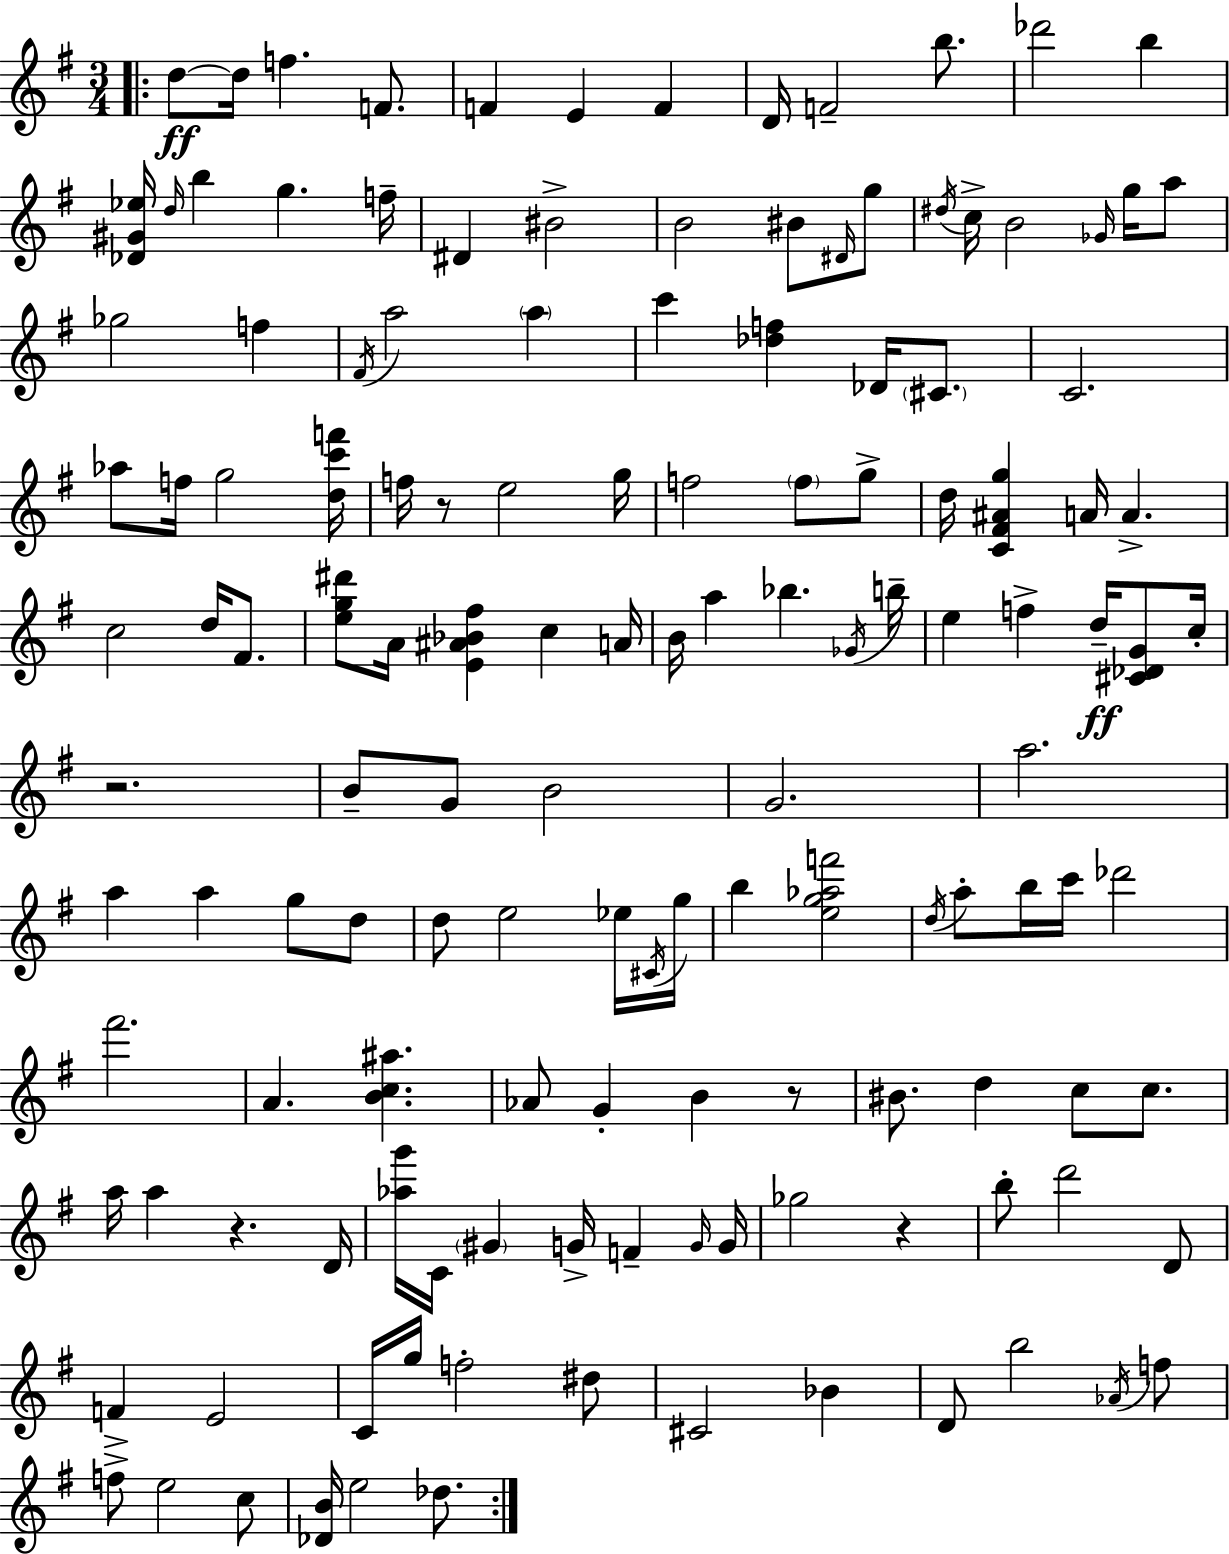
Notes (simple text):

D5/e D5/s F5/q. F4/e. F4/q E4/q F4/q D4/s F4/h B5/e. Db6/h B5/q [Db4,G#4,Eb5]/s {D5/s} B5/q G5/q. F5/s D#4/q B#4/h B4/h B#4/e {D#4/s} G5/e {D#5/s} C5/s B4/h {Gb4/s} G5/s A5/e Gb5/h F5/q {F#4/s} A5/h A5/q C6/q [Db5,F5]/q Db4/s C#4/e. C4/h. Ab5/e F5/s G5/h [D5,C6,F6]/s F5/s R/e E5/h G5/s F5/h F5/e G5/e D5/s [C4,F#4,A#4,G5]/q A4/s A4/q. C5/h D5/s F#4/e. [E5,G5,D#6]/e A4/s [E4,A#4,Bb4,F#5]/q C5/q A4/s B4/s A5/q Bb5/q. {Gb4/s} B5/s E5/q F5/q D5/s [C#4,Db4,G4]/e C5/s R/h. B4/e G4/e B4/h G4/h. A5/h. A5/q A5/q G5/e D5/e D5/e E5/h Eb5/s {C#4/s} G5/s B5/q [E5,G5,Ab5,F6]/h {D5/s} A5/e B5/s C6/s Db6/h F#6/h. A4/q. [B4,C5,A#5]/q. Ab4/e G4/q B4/q R/e B#4/e. D5/q C5/e C5/e. A5/s A5/q R/q. D4/s [Ab5,G6]/s C4/s G#4/q G4/s F4/q {G4/s} G4/s Gb5/h R/q B5/e D6/h D4/e F4/q E4/h C4/s G5/s F5/h D#5/e C#4/h Bb4/q D4/e B5/h {Ab4/s} F5/e F5/e E5/h C5/e [Db4,B4]/s E5/h Db5/e.